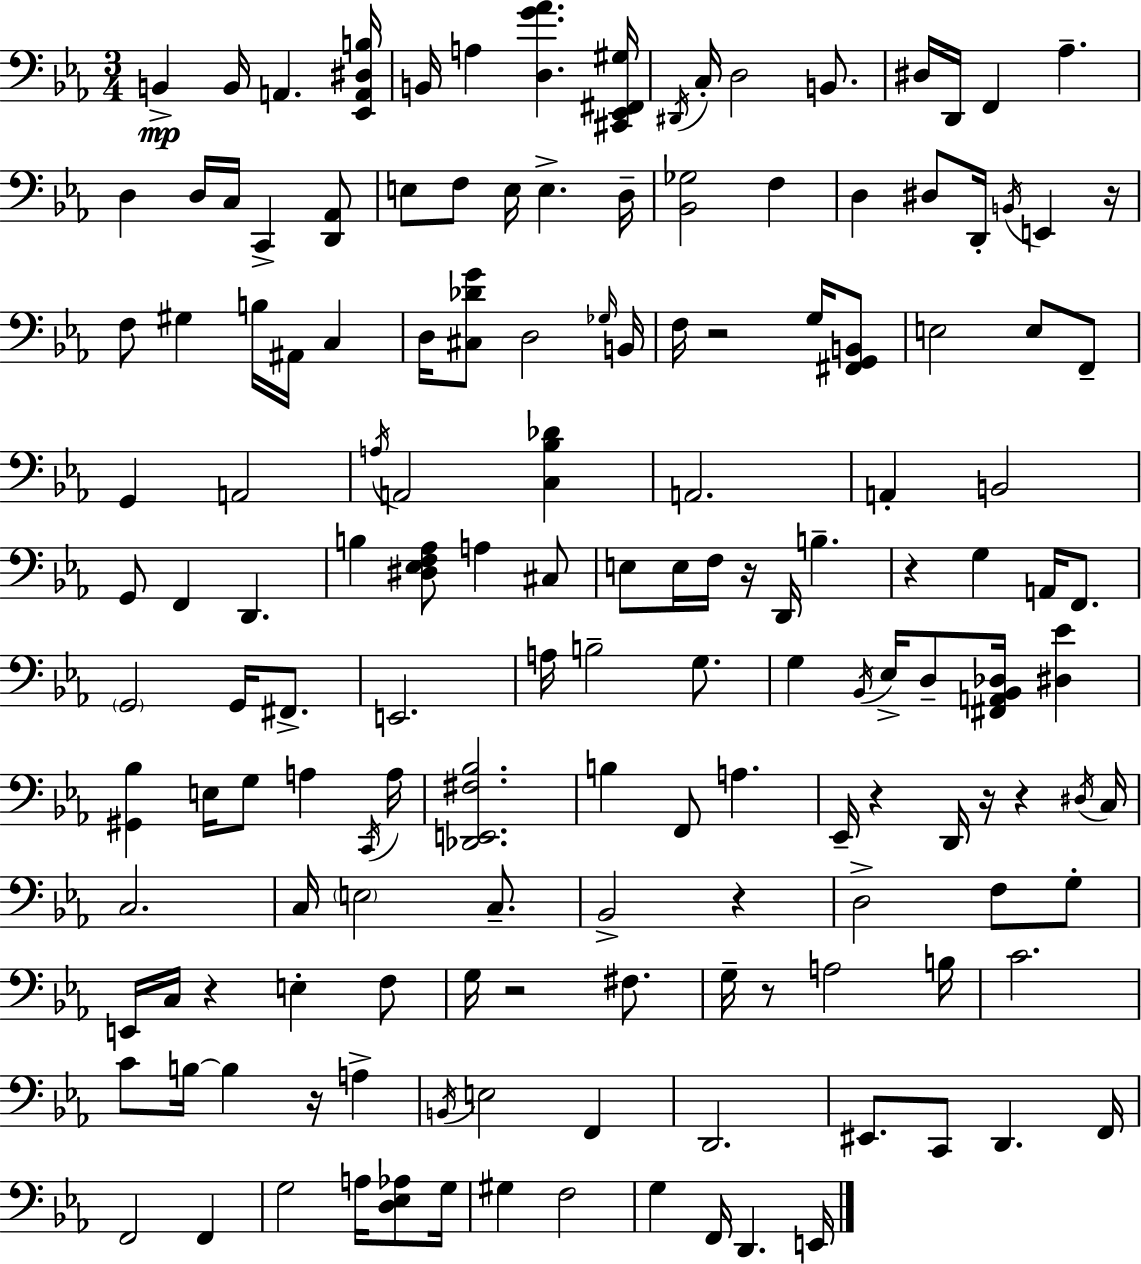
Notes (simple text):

B2/q B2/s A2/q. [Eb2,A2,D#3,B3]/s B2/s A3/q [D3,G4,Ab4]/q. [C#2,Eb2,F#2,G#3]/s {D#2/s} C3/s D3/h B2/e. D#3/s D2/s F2/q Ab3/q. D3/q D3/s C3/s C2/q [D2,Ab2]/e E3/e F3/e E3/s E3/q. D3/s [Bb2,Gb3]/h F3/q D3/q D#3/e D2/s {B2/s} E2/q R/s F3/e G#3/q B3/s A#2/s C3/q D3/s [C#3,Db4,G4]/e D3/h {Gb3/s} B2/s F3/s R/h G3/s [F#2,G2,B2]/e E3/h E3/e F2/e G2/q A2/h {A3/s} A2/h [C3,Bb3,Db4]/q A2/h. A2/q B2/h G2/e F2/q D2/q. B3/q [D#3,Eb3,F3,Ab3]/e A3/q C#3/e E3/e E3/s F3/s R/s D2/s B3/q. R/q G3/q A2/s F2/e. G2/h G2/s F#2/e. E2/h. A3/s B3/h G3/e. G3/q {Bb2/s} Eb3/s D3/e [F#2,A2,Bb2,Db3]/s [D#3,Eb4]/q [G#2,Bb3]/q E3/s G3/e A3/q {C2/s} A3/s [Db2,E2,F#3,Bb3]/h. B3/q F2/e A3/q. Eb2/s R/q D2/s R/s R/q {D#3/s} C3/s C3/h. C3/s E3/h C3/e. Bb2/h R/q D3/h F3/e G3/e E2/s C3/s R/q E3/q F3/e G3/s R/h F#3/e. G3/s R/e A3/h B3/s C4/h. C4/e B3/s B3/q R/s A3/q {B2/s} E3/h F2/q D2/h. E#2/e. C2/e D2/q. F2/s F2/h F2/q G3/h A3/s [D3,Eb3,Ab3]/e G3/s G#3/q F3/h G3/q F2/s D2/q. E2/s